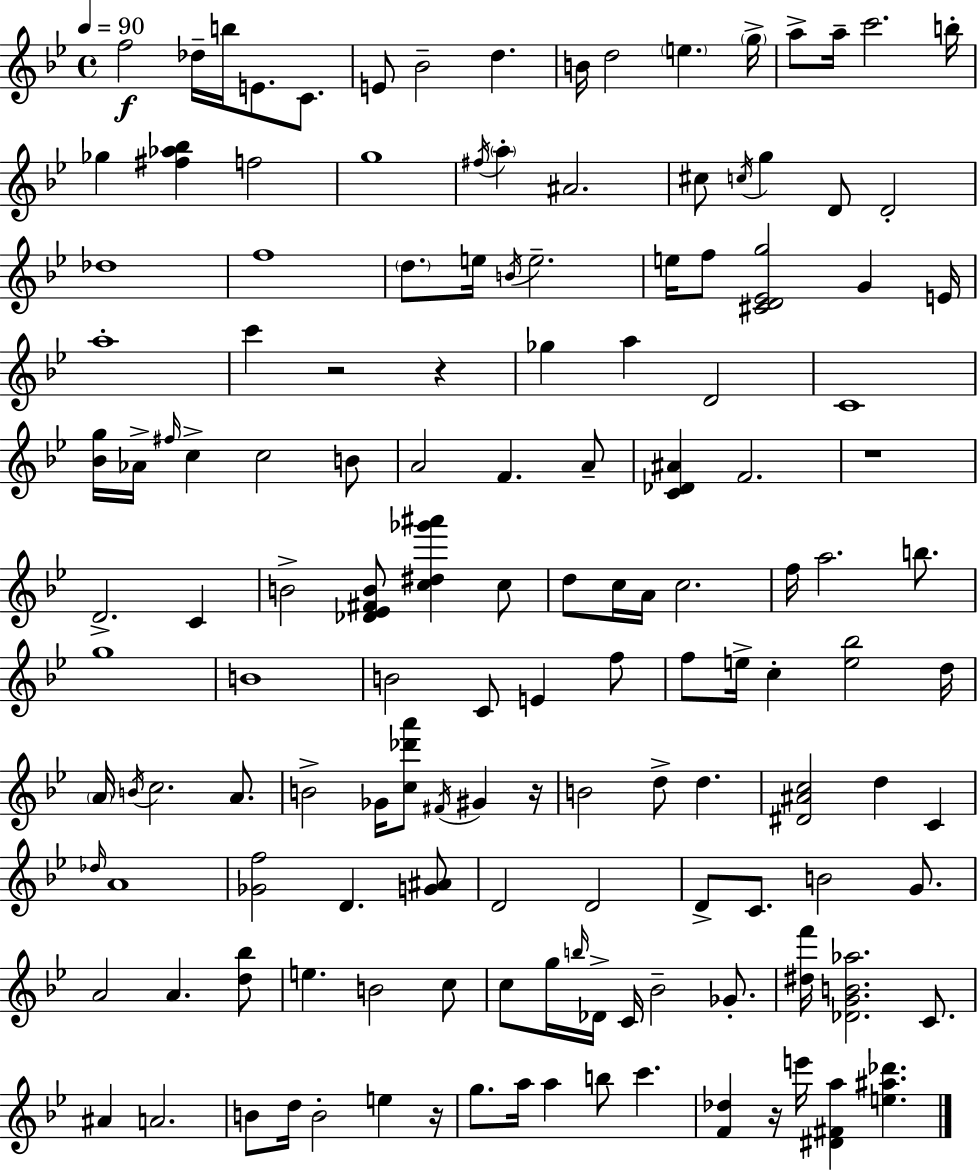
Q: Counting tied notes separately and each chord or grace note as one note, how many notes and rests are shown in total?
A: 143